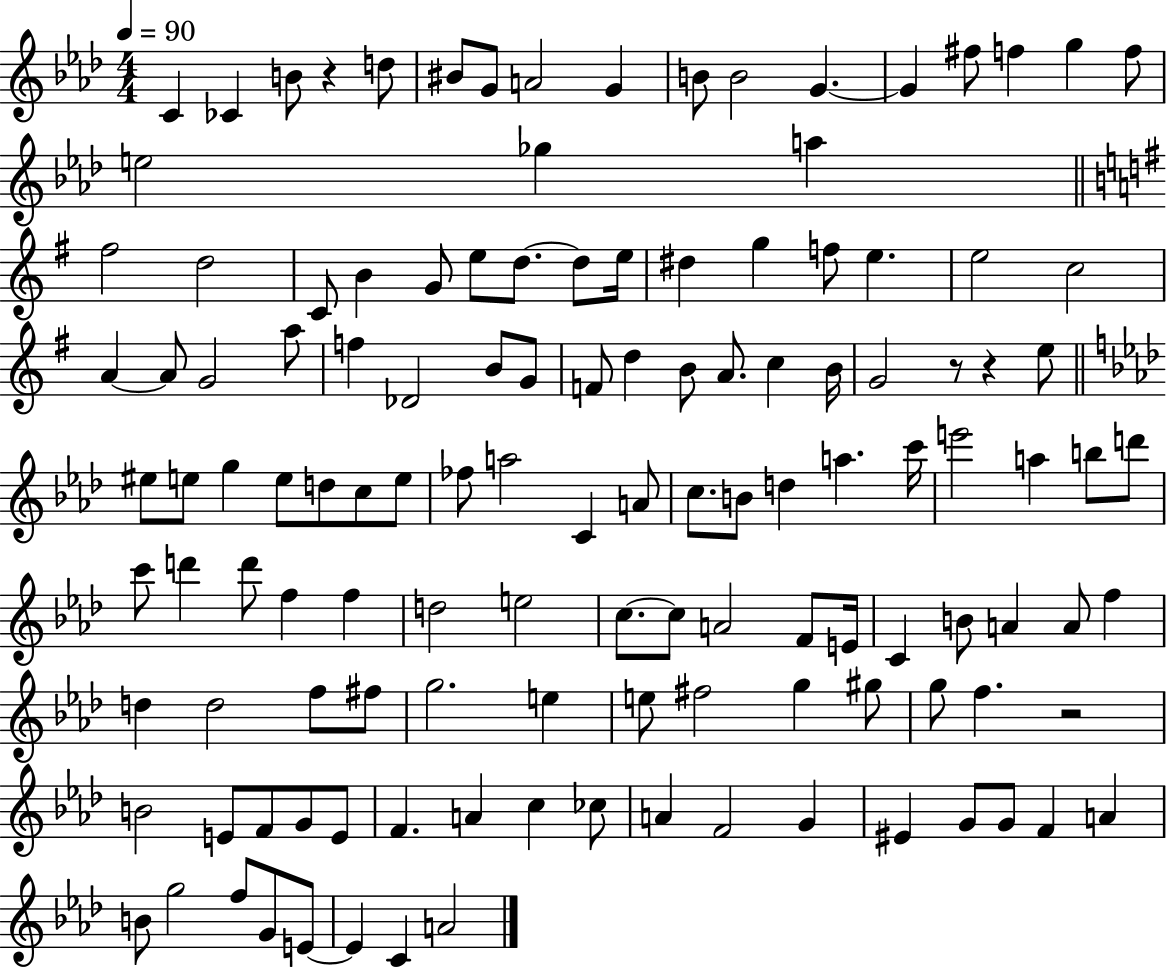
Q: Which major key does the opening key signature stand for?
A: Ab major